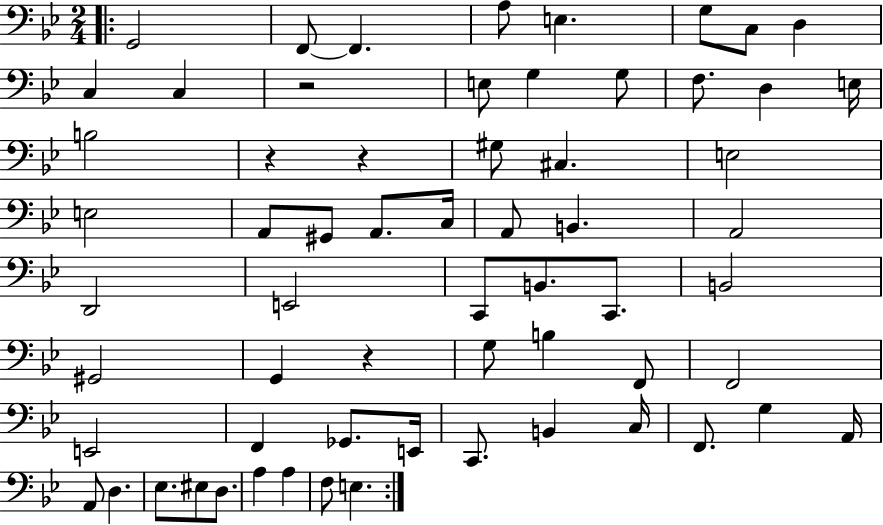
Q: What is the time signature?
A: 2/4